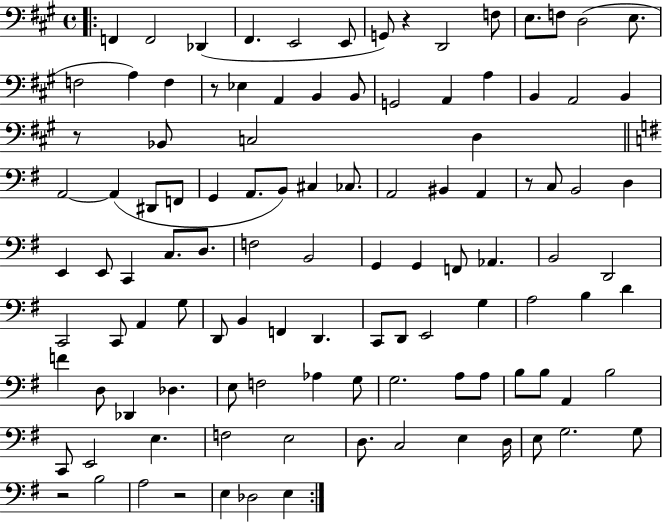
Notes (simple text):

F2/q F2/h Db2/q F#2/q. E2/h E2/e G2/e R/q D2/h F3/e E3/e. F3/e D3/h E3/e. F3/h A3/q F3/q R/e Eb3/q A2/q B2/q B2/e G2/h A2/q A3/q B2/q A2/h B2/q R/e Bb2/e C3/h D3/q A2/h A2/q D#2/e F2/e G2/q A2/e. B2/e C#3/q Cb3/e. A2/h B#2/q A2/q R/e C3/e B2/h D3/q E2/q E2/e C2/q C3/e. D3/e. F3/h B2/h G2/q G2/q F2/e Ab2/q. B2/h D2/h C2/h C2/e A2/q G3/e D2/e B2/q F2/q D2/q. C2/e D2/e E2/h G3/q A3/h B3/q D4/q F4/q D3/e Db2/q Db3/q. E3/e F3/h Ab3/q G3/e G3/h. A3/e A3/e B3/e B3/e A2/q B3/h C2/e E2/h E3/q. F3/h E3/h D3/e. C3/h E3/q D3/s E3/e G3/h. G3/e R/h B3/h A3/h R/h E3/q Db3/h E3/q